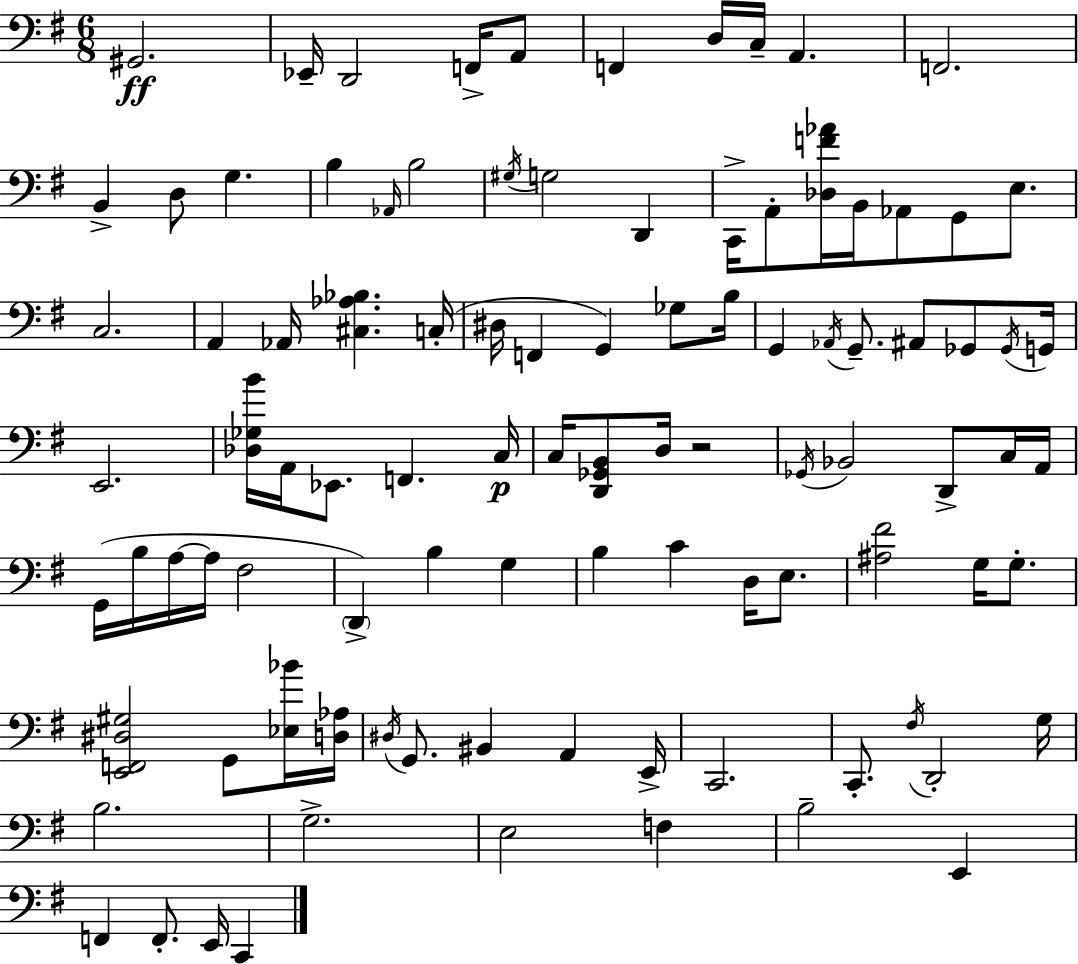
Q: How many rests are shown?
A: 1